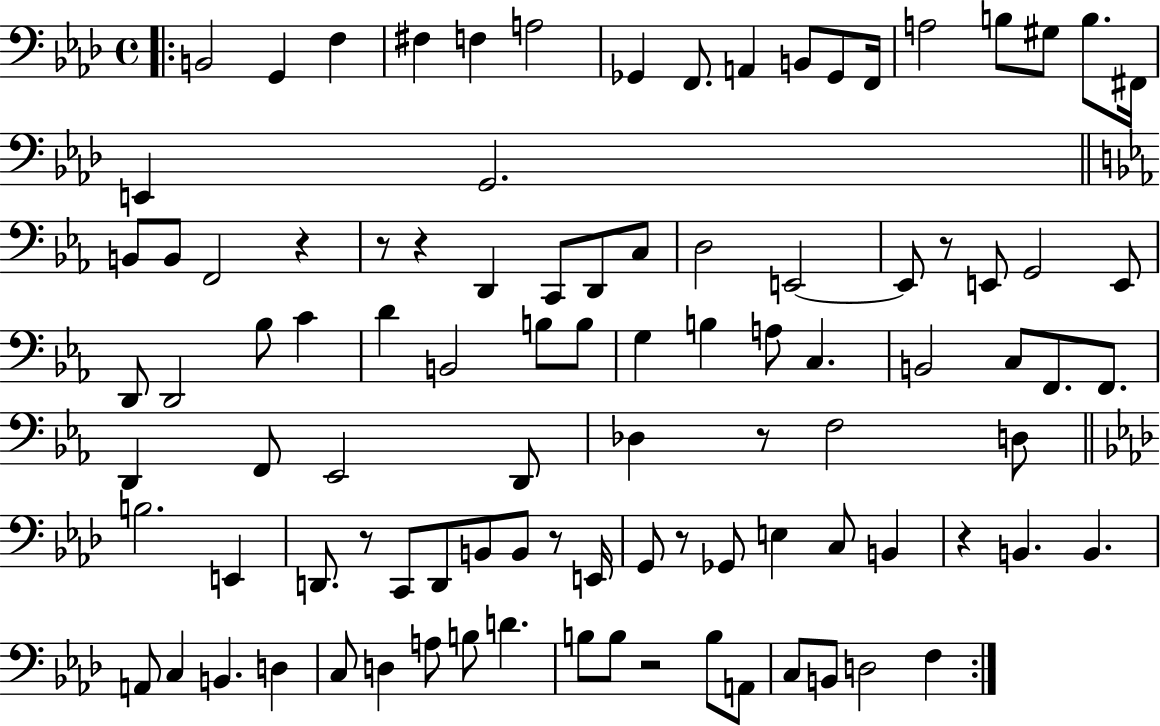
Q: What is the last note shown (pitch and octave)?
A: F3